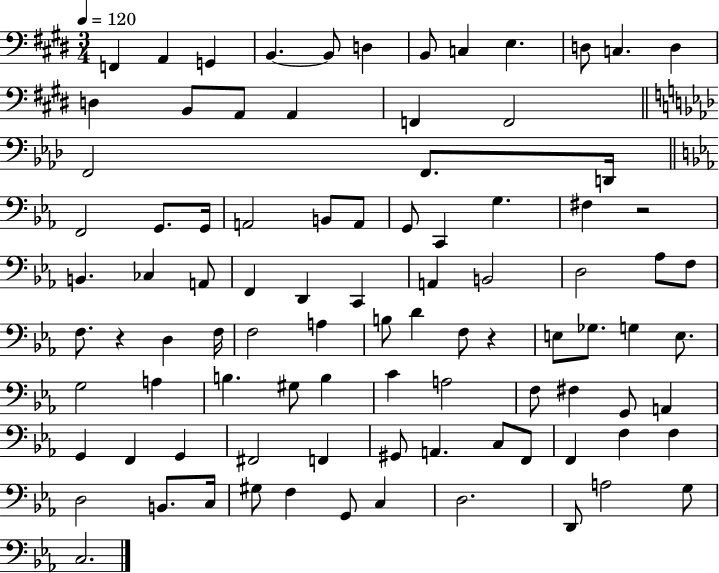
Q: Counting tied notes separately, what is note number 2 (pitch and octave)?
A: A2